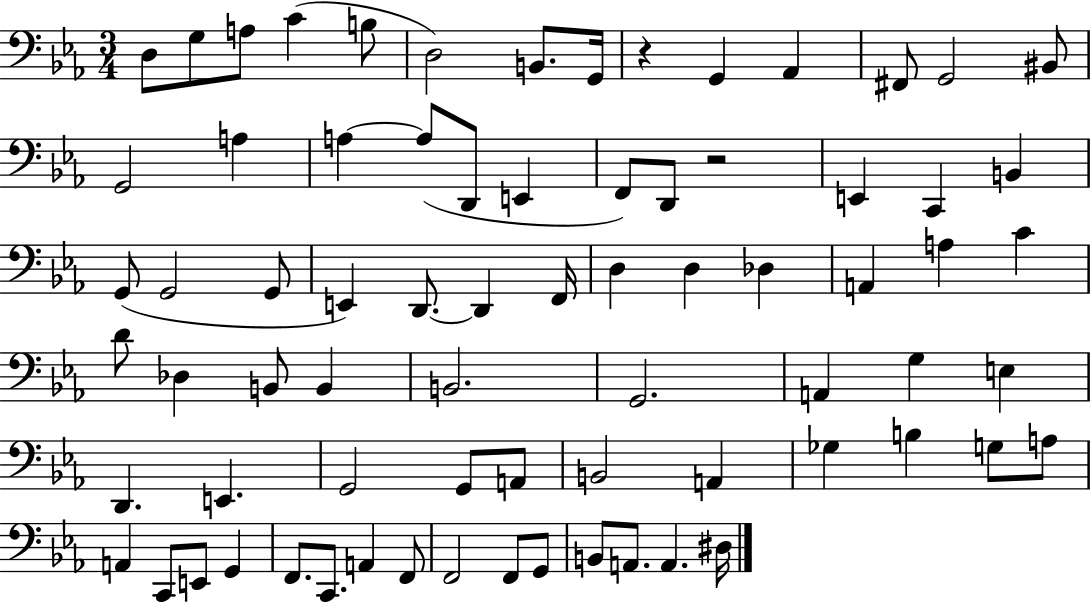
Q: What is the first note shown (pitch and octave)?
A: D3